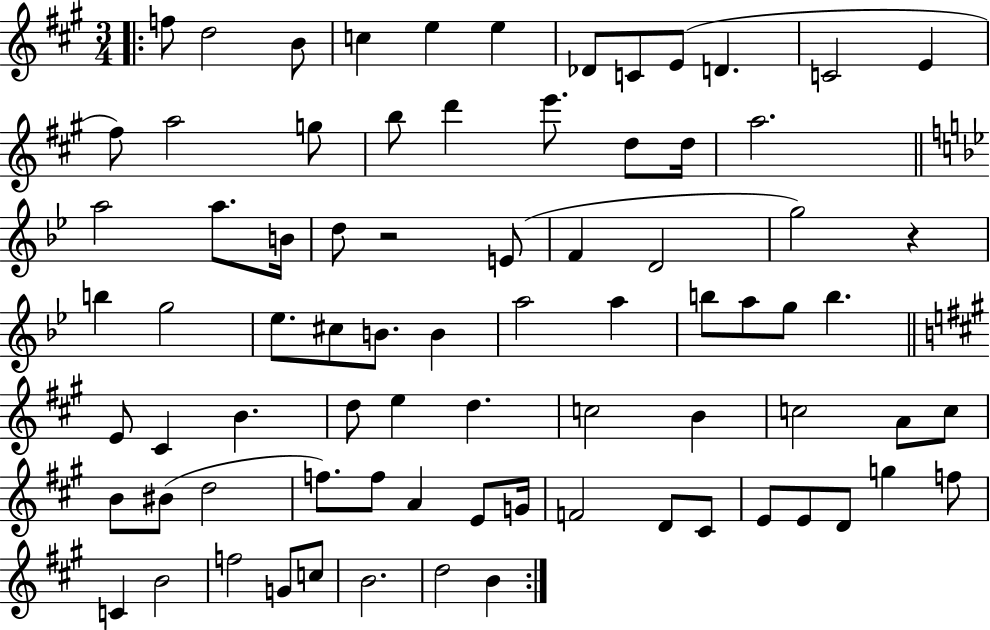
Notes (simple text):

F5/e D5/h B4/e C5/q E5/q E5/q Db4/e C4/e E4/e D4/q. C4/h E4/q F#5/e A5/h G5/e B5/e D6/q E6/e. D5/e D5/s A5/h. A5/h A5/e. B4/s D5/e R/h E4/e F4/q D4/h G5/h R/q B5/q G5/h Eb5/e. C#5/e B4/e. B4/q A5/h A5/q B5/e A5/e G5/e B5/q. E4/e C#4/q B4/q. D5/e E5/q D5/q. C5/h B4/q C5/h A4/e C5/e B4/e B#4/e D5/h F5/e. F5/e A4/q E4/e G4/s F4/h D4/e C#4/e E4/e E4/e D4/e G5/q F5/e C4/q B4/h F5/h G4/e C5/e B4/h. D5/h B4/q